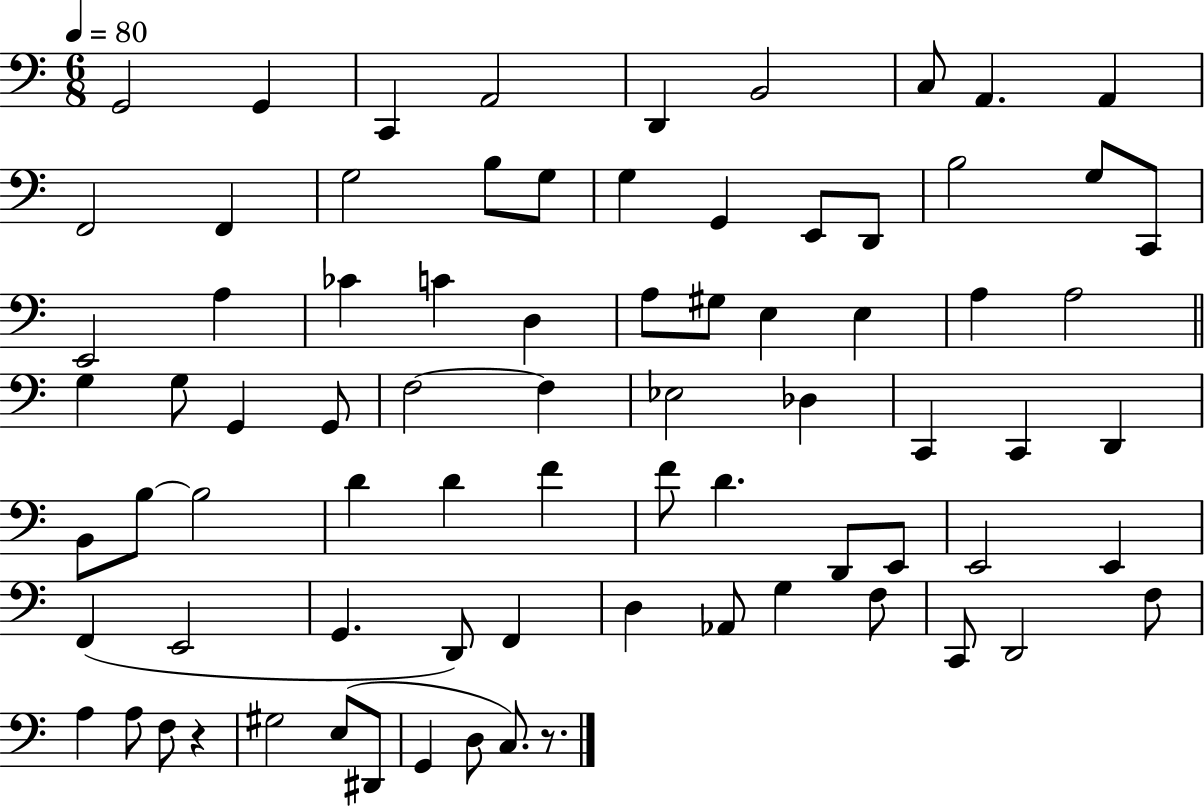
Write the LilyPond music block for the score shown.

{
  \clef bass
  \numericTimeSignature
  \time 6/8
  \key c \major
  \tempo 4 = 80
  g,2 g,4 | c,4 a,2 | d,4 b,2 | c8 a,4. a,4 | \break f,2 f,4 | g2 b8 g8 | g4 g,4 e,8 d,8 | b2 g8 c,8 | \break e,2 a4 | ces'4 c'4 d4 | a8 gis8 e4 e4 | a4 a2 | \break \bar "||" \break \key c \major g4 g8 g,4 g,8 | f2~ f4 | ees2 des4 | c,4 c,4 d,4 | \break b,8 b8~ b2 | d'4 d'4 f'4 | f'8 d'4. d,8 e,8 | e,2 e,4 | \break f,4( e,2 | g,4. d,8) f,4 | d4 aes,8 g4 f8 | c,8 d,2 f8 | \break a4 a8 f8 r4 | gis2 e8( dis,8 | g,4 d8 c8.) r8. | \bar "|."
}